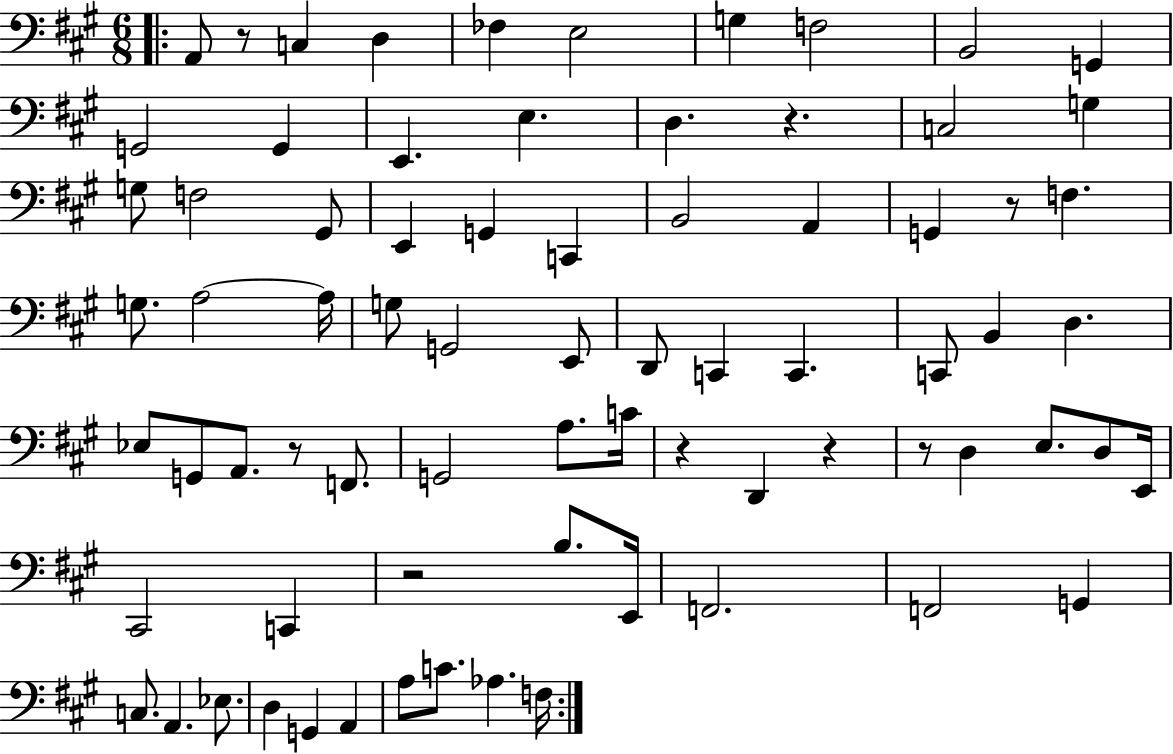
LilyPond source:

{
  \clef bass
  \numericTimeSignature
  \time 6/8
  \key a \major
  \repeat volta 2 { \bar ".|:" a,8 r8 c4 d4 | fes4 e2 | g4 f2 | b,2 g,4 | \break g,2 g,4 | e,4. e4. | d4. r4. | c2 g4 | \break g8 f2 gis,8 | e,4 g,4 c,4 | b,2 a,4 | g,4 r8 f4. | \break g8. a2~ a16 | g8 g,2 e,8 | d,8 c,4 c,4. | c,8 b,4 d4. | \break ees8 g,8 a,8. r8 f,8. | g,2 a8. c'16 | r4 d,4 r4 | r8 d4 e8. d8 e,16 | \break cis,2 c,4 | r2 b8. e,16 | f,2. | f,2 g,4 | \break c8. a,4. ees8. | d4 g,4 a,4 | a8 c'8. aes4. f16 | }
}